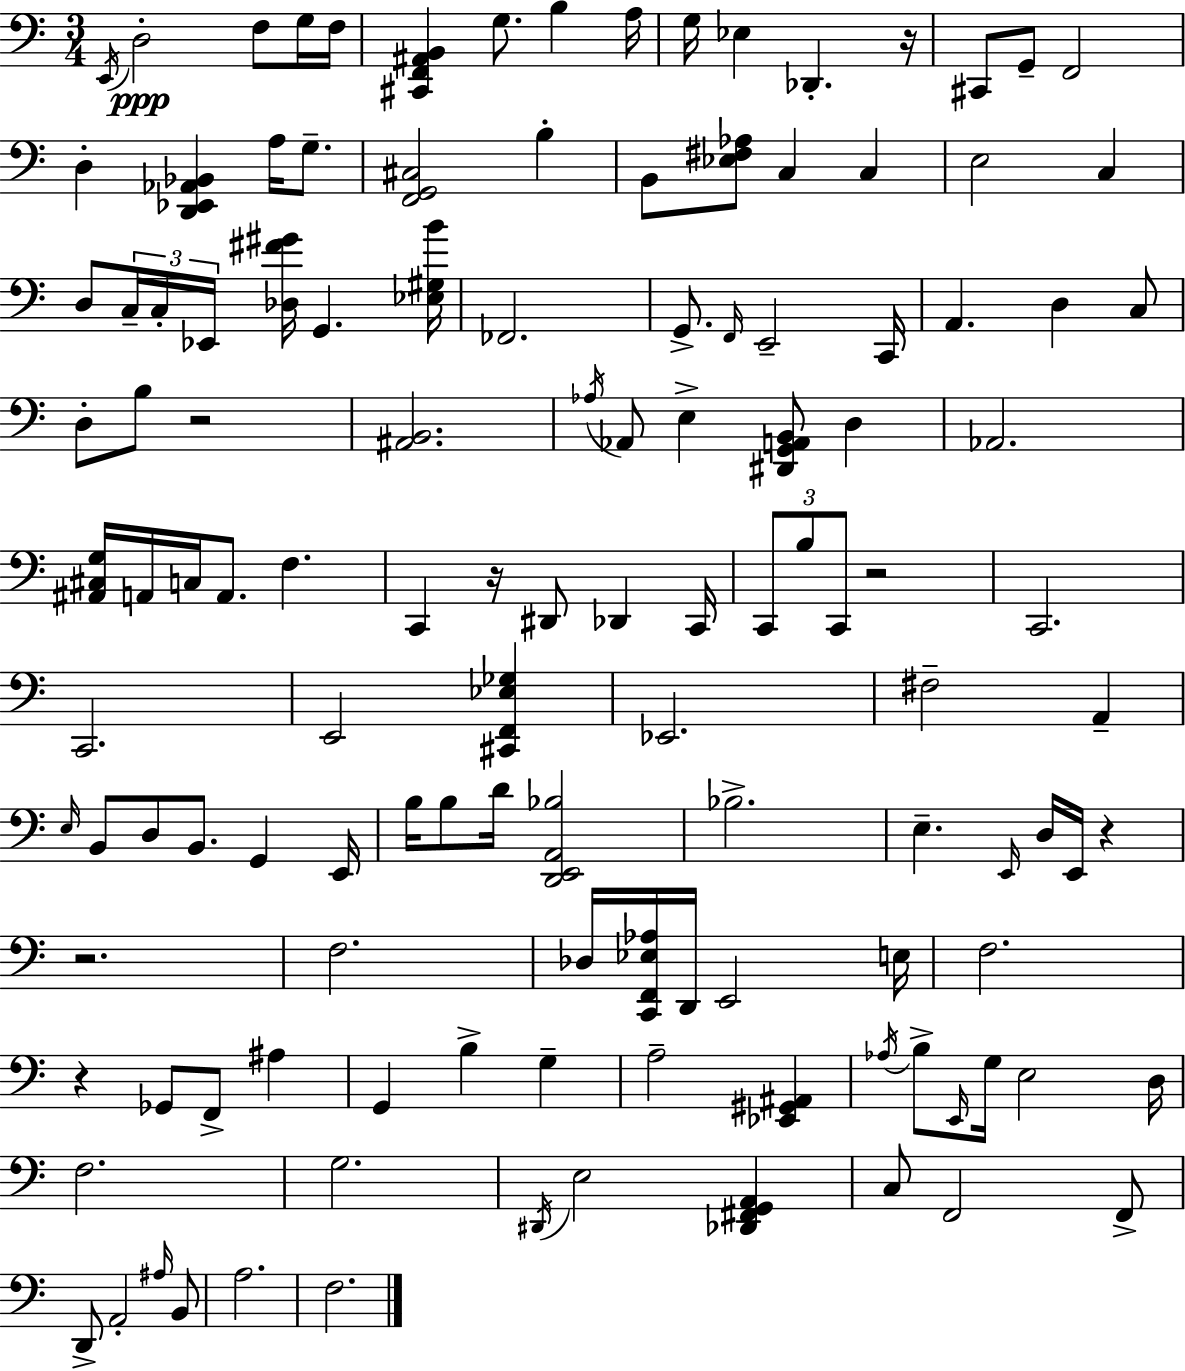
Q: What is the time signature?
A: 3/4